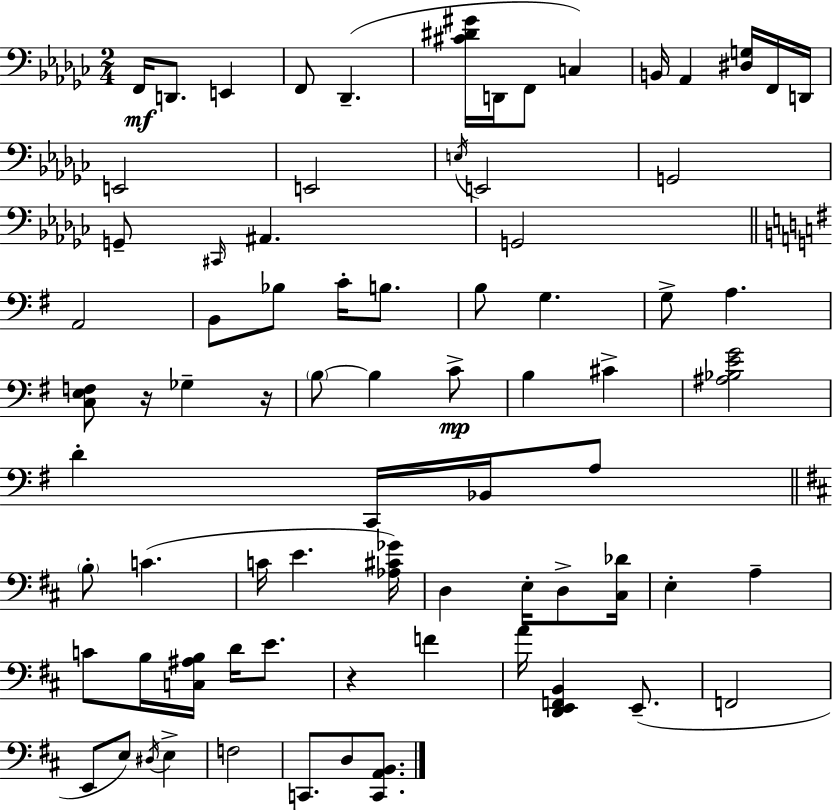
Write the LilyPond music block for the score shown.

{
  \clef bass
  \numericTimeSignature
  \time 2/4
  \key ees \minor
  f,16\mf d,8. e,4 | f,8 des,4.--( | <cis' dis' gis'>16 d,16 f,8 c4) | b,16 aes,4 <dis g>16 f,16 d,16 | \break e,2 | e,2 | \acciaccatura { e16 } e,2 | g,2 | \break g,8-- \grace { cis,16 } ais,4. | g,2 | \bar "||" \break \key e \minor a,2 | b,8 bes8 c'16-. b8. | b8 g4. | g8-> a4. | \break <c e f>8 r16 ges4-- r16 | \parenthesize b8~ b4 c'8->\mp | b4 cis'4-> | <ais bes e' g'>2 | \break d'4-. c,16 bes,16 a8 | \bar "||" \break \key d \major \parenthesize b8-. c'4.( | c'16 e'4. <aes cis' ges'>16) | d4 e16-. d8-> <cis des'>16 | e4-. a4-- | \break c'8 b16 <c ais b>16 d'16 e'8. | r4 f'4 | a'16 <d, e, f, b,>4 e,8.--( | f,2 | \break e,8 e8) \acciaccatura { dis16 } e4-> | f2 | c,8. d8 <c, a, b,>8. | \bar "|."
}